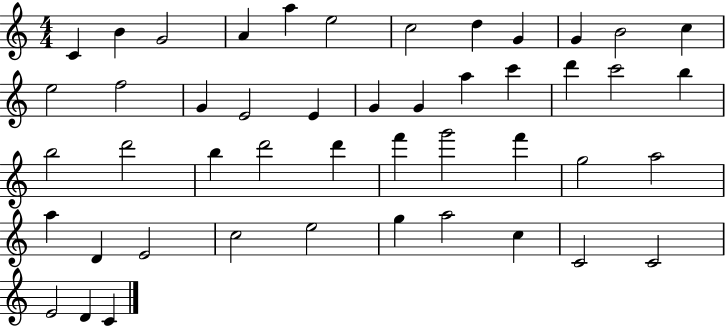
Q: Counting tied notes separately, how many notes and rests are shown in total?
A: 47